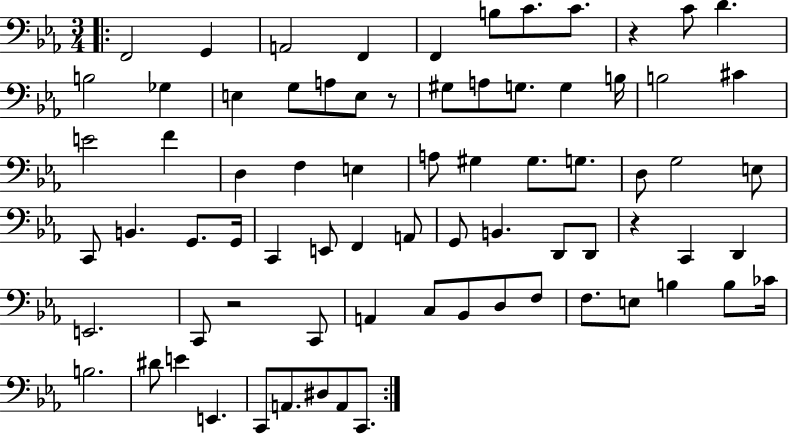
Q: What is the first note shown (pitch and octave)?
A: F2